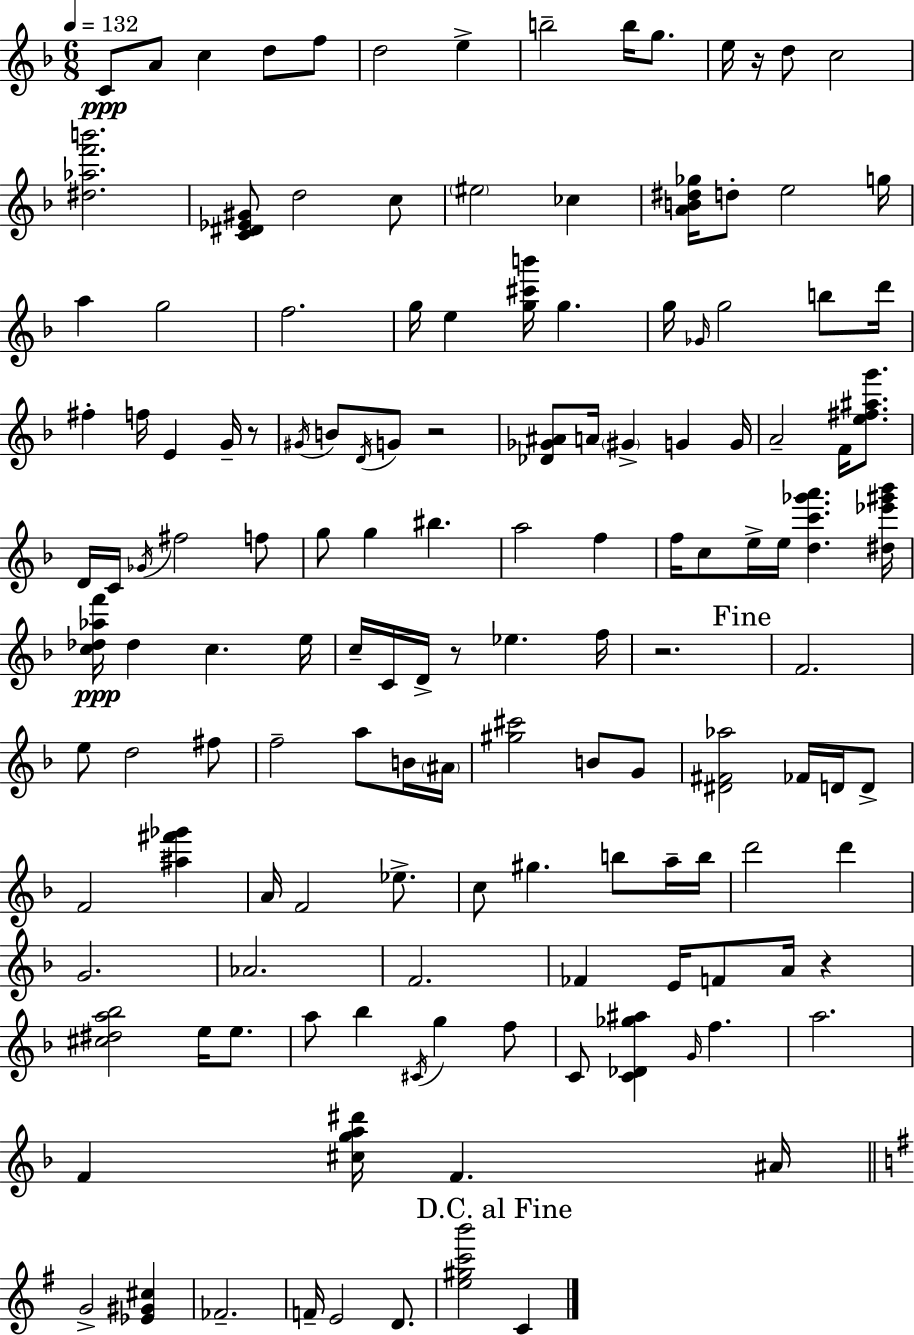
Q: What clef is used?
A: treble